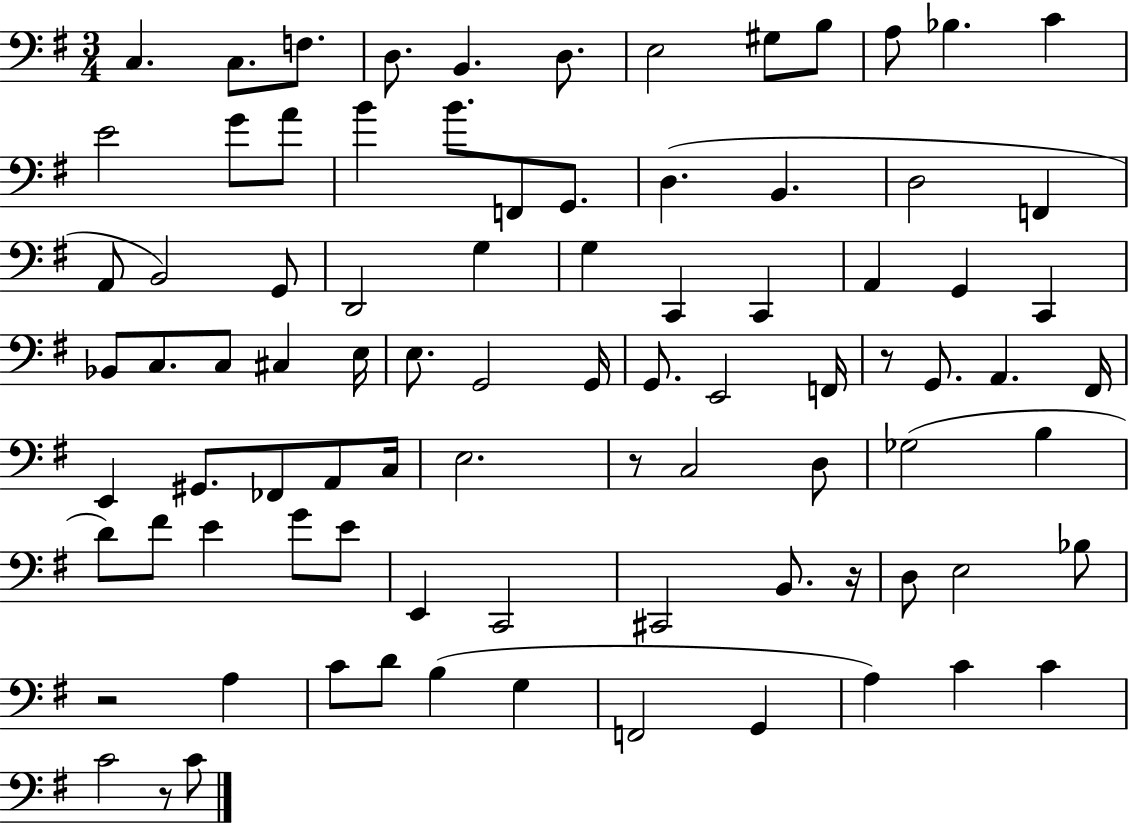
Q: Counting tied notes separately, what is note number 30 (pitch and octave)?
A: C2